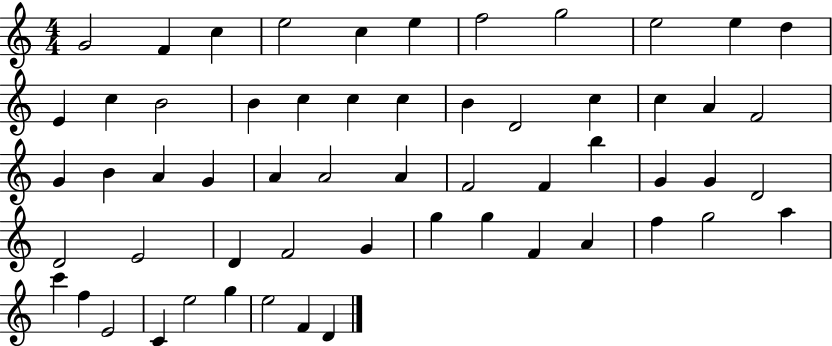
{
  \clef treble
  \numericTimeSignature
  \time 4/4
  \key c \major
  g'2 f'4 c''4 | e''2 c''4 e''4 | f''2 g''2 | e''2 e''4 d''4 | \break e'4 c''4 b'2 | b'4 c''4 c''4 c''4 | b'4 d'2 c''4 | c''4 a'4 f'2 | \break g'4 b'4 a'4 g'4 | a'4 a'2 a'4 | f'2 f'4 b''4 | g'4 g'4 d'2 | \break d'2 e'2 | d'4 f'2 g'4 | g''4 g''4 f'4 a'4 | f''4 g''2 a''4 | \break c'''4 f''4 e'2 | c'4 e''2 g''4 | e''2 f'4 d'4 | \bar "|."
}